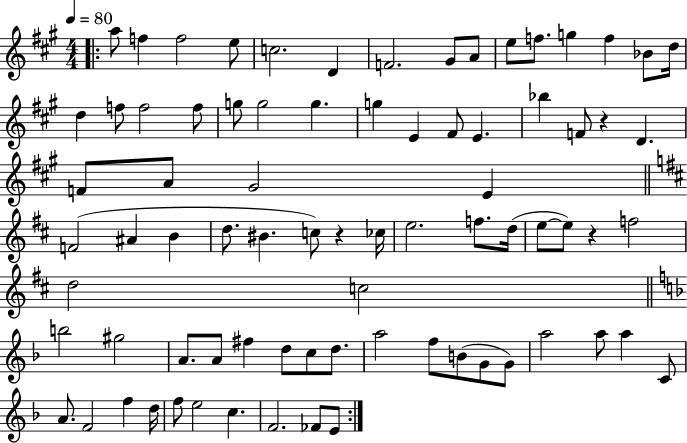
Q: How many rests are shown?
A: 3